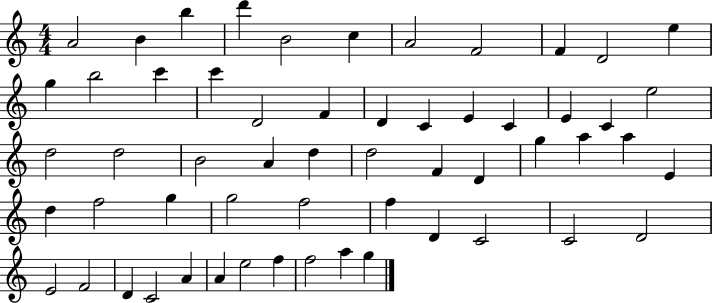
A4/h B4/q B5/q D6/q B4/h C5/q A4/h F4/h F4/q D4/h E5/q G5/q B5/h C6/q C6/q D4/h F4/q D4/q C4/q E4/q C4/q E4/q C4/q E5/h D5/h D5/h B4/h A4/q D5/q D5/h F4/q D4/q G5/q A5/q A5/q E4/q D5/q F5/h G5/q G5/h F5/h F5/q D4/q C4/h C4/h D4/h E4/h F4/h D4/q C4/h A4/q A4/q E5/h F5/q F5/h A5/q G5/q